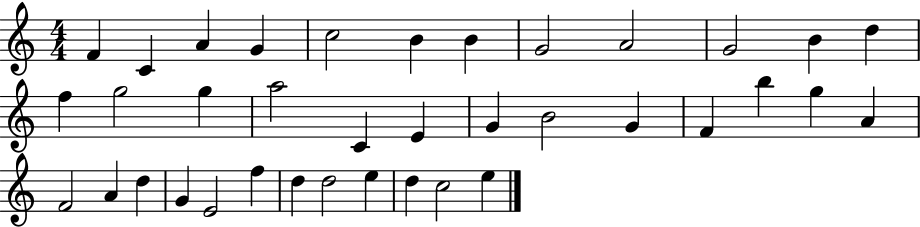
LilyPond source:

{
  \clef treble
  \numericTimeSignature
  \time 4/4
  \key c \major
  f'4 c'4 a'4 g'4 | c''2 b'4 b'4 | g'2 a'2 | g'2 b'4 d''4 | \break f''4 g''2 g''4 | a''2 c'4 e'4 | g'4 b'2 g'4 | f'4 b''4 g''4 a'4 | \break f'2 a'4 d''4 | g'4 e'2 f''4 | d''4 d''2 e''4 | d''4 c''2 e''4 | \break \bar "|."
}